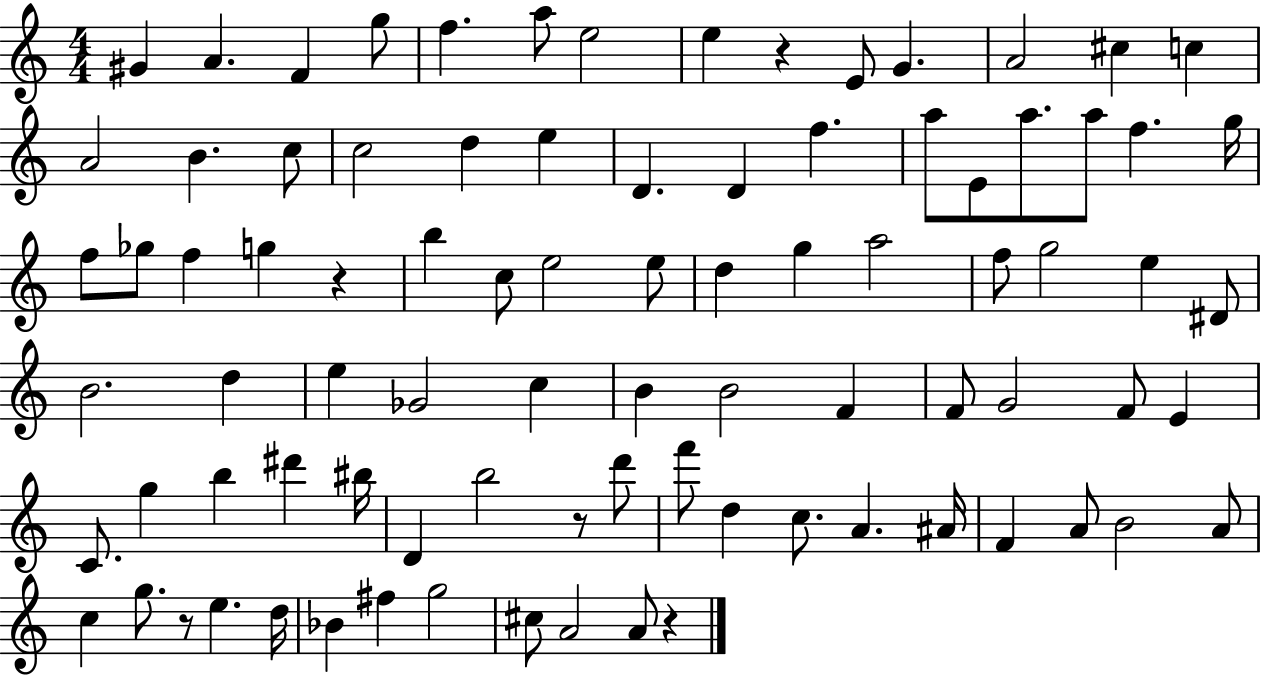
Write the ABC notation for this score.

X:1
T:
M:4/4
L:1/8
K:C
^G2 A3 F2 =g | f3 a e4 | e2 z2 E G3 | A4 ^c2 =c2 |
A4 B3 c | c4 d2 e2 | D3 D2 f3 | a E a3/2 a f3 g/2 |
f _g f2 =g2 z2 | b2 c e4 e | d2 g2 a4 | f g4 e2 ^D |
B6 d2 | e2 _G4 c2 | B2 B4 F2 | F G4 F E2 |
C3/2 g2 b2 ^d'2 ^b/2 | D2 b4 z d' | f' d2 c3/2 A3 ^A/2 | F2 A B4 A |
c2 g3/2 z e3 d/2 | _B2 ^f2 g4 | ^c A4 A z2 |]